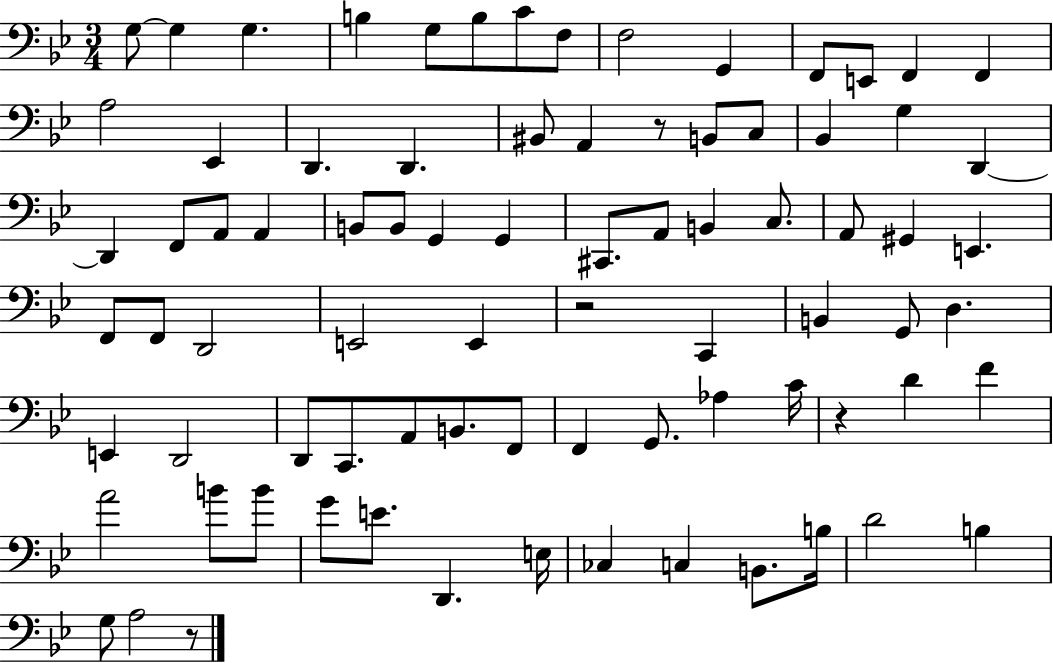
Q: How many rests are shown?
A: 4